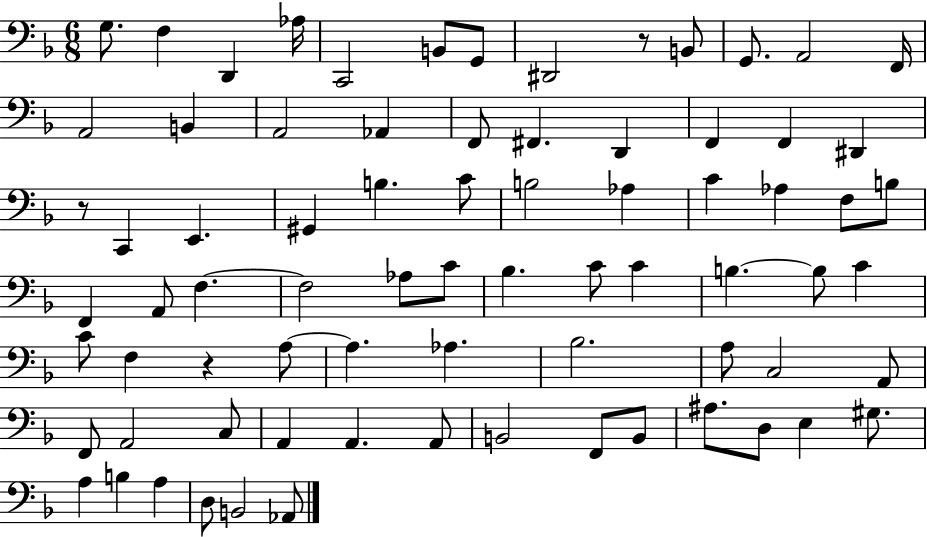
G3/e. F3/q D2/q Ab3/s C2/h B2/e G2/e D#2/h R/e B2/e G2/e. A2/h F2/s A2/h B2/q A2/h Ab2/q F2/e F#2/q. D2/q F2/q F2/q D#2/q R/e C2/q E2/q. G#2/q B3/q. C4/e B3/h Ab3/q C4/q Ab3/q F3/e B3/e F2/q A2/e F3/q. F3/h Ab3/e C4/e Bb3/q. C4/e C4/q B3/q. B3/e C4/q C4/e F3/q R/q A3/e A3/q. Ab3/q. Bb3/h. A3/e C3/h A2/e F2/e A2/h C3/e A2/q A2/q. A2/e B2/h F2/e B2/e A#3/e. D3/e E3/q G#3/e. A3/q B3/q A3/q D3/e B2/h Ab2/e